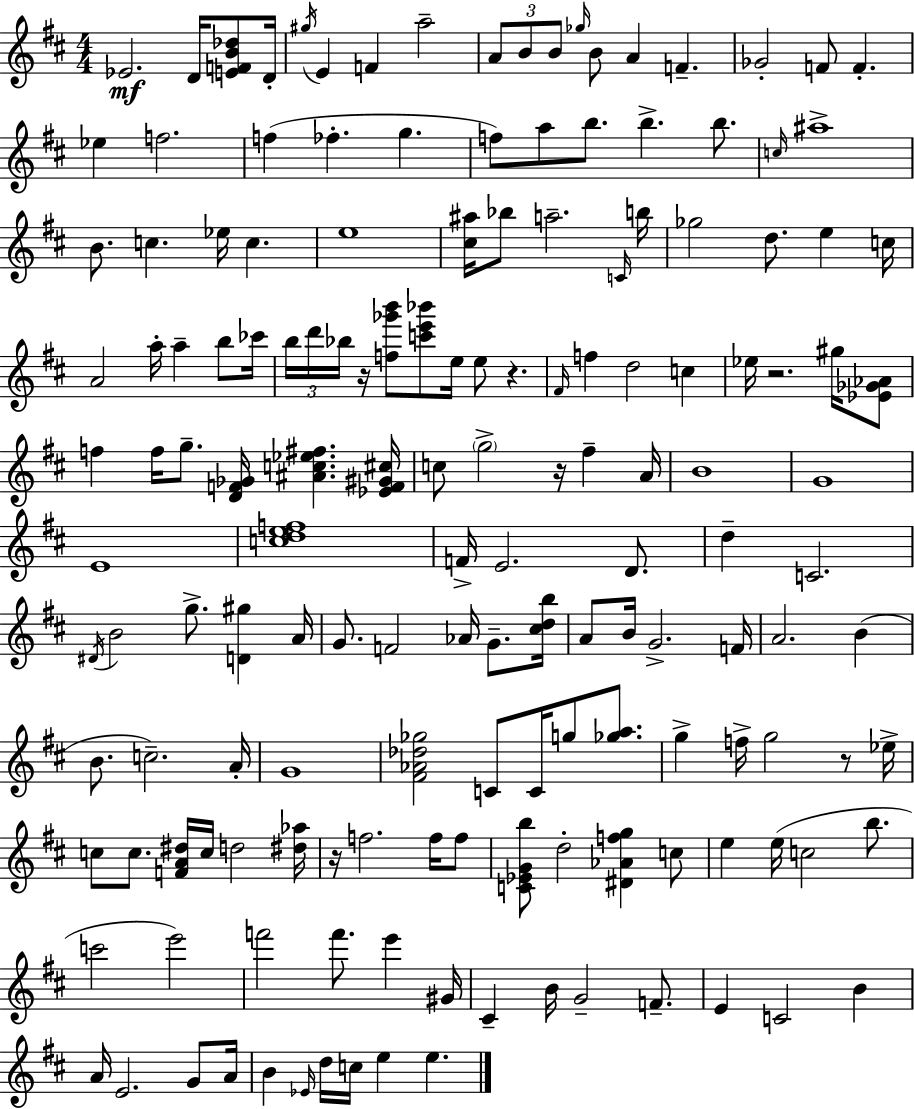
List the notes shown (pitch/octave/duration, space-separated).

Eb4/h. D4/s [E4,F4,B4,Db5]/e D4/s {G#5/s} E4/q F4/q A5/h 3(A4/e B4/e B4/e) {Gb5/s} B4/e A4/q F4/q. Gb4/h F4/e F4/q. Eb5/q F5/h. F5/q Fb5/q. G5/q. F5/e A5/e B5/e. B5/q. B5/e. {C5/s} A#5/w B4/e. C5/q. Eb5/s C5/q. E5/w [C#5,A#5]/s Bb5/e A5/h. {C4/s} B5/s Gb5/h D5/e. E5/q C5/s A4/h A5/s A5/q B5/e Cb6/s 3(B5/s D6/s Bb5/s) R/s [F5,Gb6,B6]/e [C6,E6,Bb6]/e E5/s E5/e R/q. {F#4/s} F5/q D5/h C5/q Eb5/s R/h. G#5/s [Eb4,Gb4,Ab4]/e F5/q F5/s G5/e. [D4,F4,Gb4]/s [A#4,C5,Eb5,F#5]/q. [Eb4,F4,G#4,C#5]/s C5/e G5/h R/s F#5/q A4/s B4/w G4/w E4/w [C5,D5,E5,F5]/w F4/s E4/h. D4/e. D5/q C4/h. {D#4/s} B4/h G5/e. [D4,G#5]/q A4/s G4/e. F4/h Ab4/s G4/e. [C#5,D5,B5]/s A4/e B4/s G4/h. F4/s A4/h. B4/q B4/e. C5/h. A4/s G4/w [F#4,Ab4,Db5,Gb5]/h C4/e C4/s G5/e [Gb5,A5]/e. G5/q F5/s G5/h R/e Eb5/s C5/e C5/e. [F4,A4,D#5]/s C5/s D5/h [D#5,Ab5]/s R/s F5/h. F5/s F5/e [C4,Eb4,G4,B5]/e D5/h [D#4,Ab4,F5,G5]/q C5/e E5/q E5/s C5/h B5/e. C6/h E6/h F6/h F6/e. E6/q G#4/s C#4/q B4/s G4/h F4/e. E4/q C4/h B4/q A4/s E4/h. G4/e A4/s B4/q {Eb4/s} D5/s C5/s E5/q E5/q.